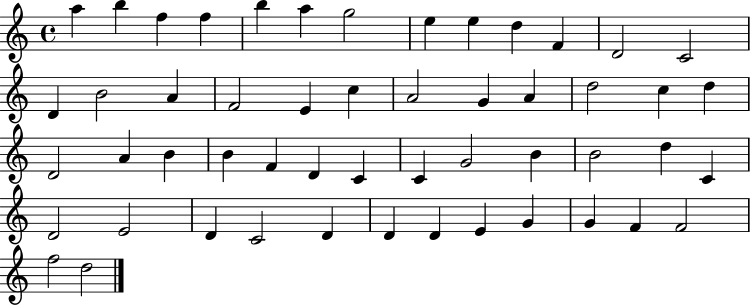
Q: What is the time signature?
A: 4/4